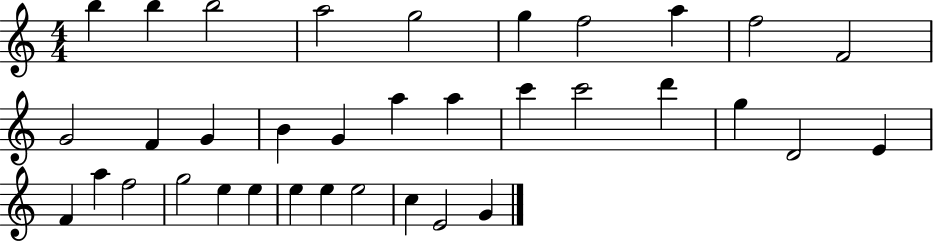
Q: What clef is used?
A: treble